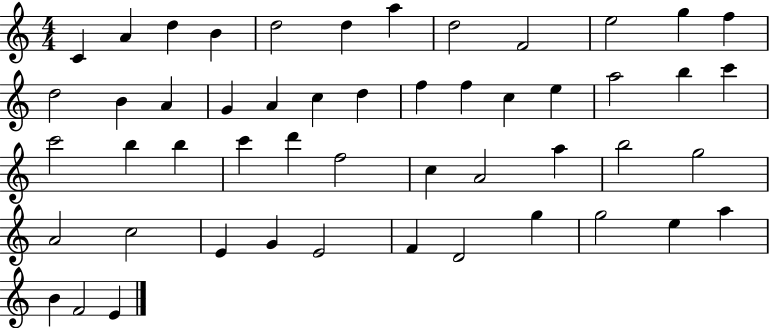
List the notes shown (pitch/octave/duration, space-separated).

C4/q A4/q D5/q B4/q D5/h D5/q A5/q D5/h F4/h E5/h G5/q F5/q D5/h B4/q A4/q G4/q A4/q C5/q D5/q F5/q F5/q C5/q E5/q A5/h B5/q C6/q C6/h B5/q B5/q C6/q D6/q F5/h C5/q A4/h A5/q B5/h G5/h A4/h C5/h E4/q G4/q E4/h F4/q D4/h G5/q G5/h E5/q A5/q B4/q F4/h E4/q